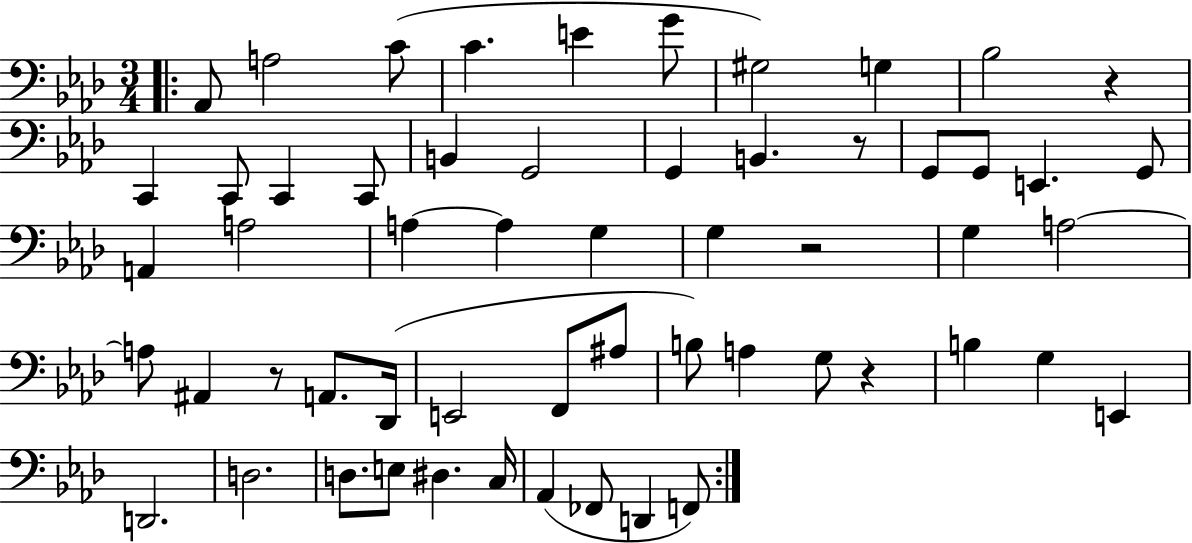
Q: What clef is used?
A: bass